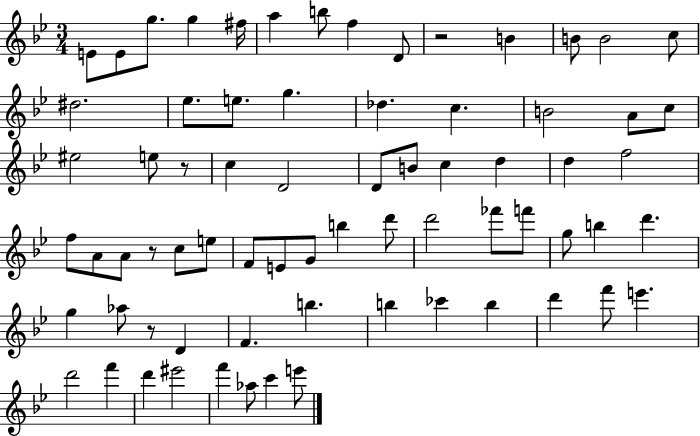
{
  \clef treble
  \numericTimeSignature
  \time 3/4
  \key bes \major
  e'8 e'8 g''8. g''4 fis''16 | a''4 b''8 f''4 d'8 | r2 b'4 | b'8 b'2 c''8 | \break dis''2. | ees''8. e''8. g''4. | des''4. c''4. | b'2 a'8 c''8 | \break eis''2 e''8 r8 | c''4 d'2 | d'8 b'8 c''4 d''4 | d''4 f''2 | \break f''8 a'8 a'8 r8 c''8 e''8 | f'8 e'8 g'8 b''4 d'''8 | d'''2 fes'''8 f'''8 | g''8 b''4 d'''4. | \break g''4 aes''8 r8 d'4 | f'4. b''4. | b''4 ces'''4 b''4 | d'''4 f'''8 e'''4. | \break d'''2 f'''4 | d'''4 eis'''2 | f'''4 aes''8 c'''4 e'''8 | \bar "|."
}